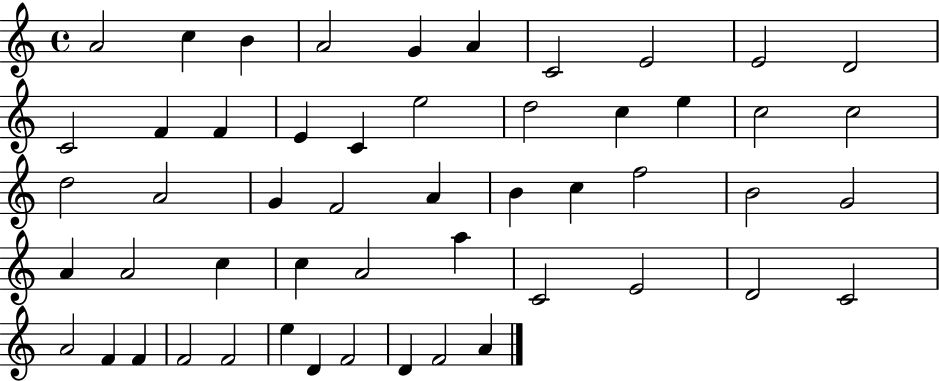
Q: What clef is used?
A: treble